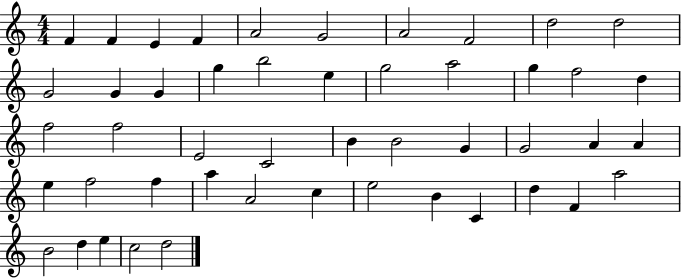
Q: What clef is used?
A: treble